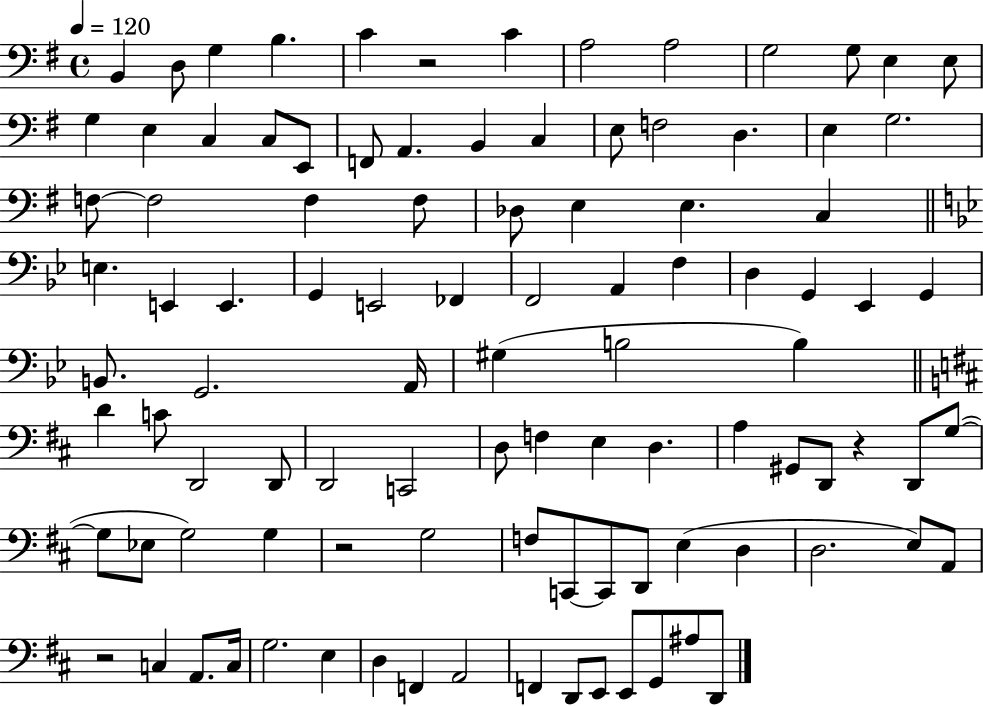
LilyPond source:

{
  \clef bass
  \time 4/4
  \defaultTimeSignature
  \key g \major
  \tempo 4 = 120
  b,4 d8 g4 b4. | c'4 r2 c'4 | a2 a2 | g2 g8 e4 e8 | \break g4 e4 c4 c8 e,8 | f,8 a,4. b,4 c4 | e8 f2 d4. | e4 g2. | \break f8~ f2 f4 f8 | des8 e4 e4. c4 | \bar "||" \break \key g \minor e4. e,4 e,4. | g,4 e,2 fes,4 | f,2 a,4 f4 | d4 g,4 ees,4 g,4 | \break b,8. g,2. a,16 | gis4( b2 b4) | \bar "||" \break \key d \major d'4 c'8 d,2 d,8 | d,2 c,2 | d8 f4 e4 d4. | a4 gis,8 d,8 r4 d,8 g8~( | \break g8 ees8 g2) g4 | r2 g2 | f8 c,8~ c,8 d,8 e4( d4 | d2. e8) a,8 | \break r2 c4 a,8. c16 | g2. e4 | d4 f,4 a,2 | f,4 d,8 e,8 e,8 g,8 ais8 d,8 | \break \bar "|."
}